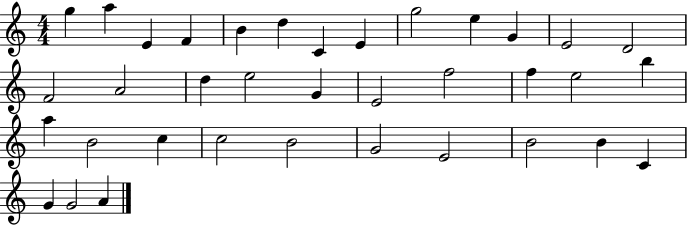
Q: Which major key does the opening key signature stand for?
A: C major